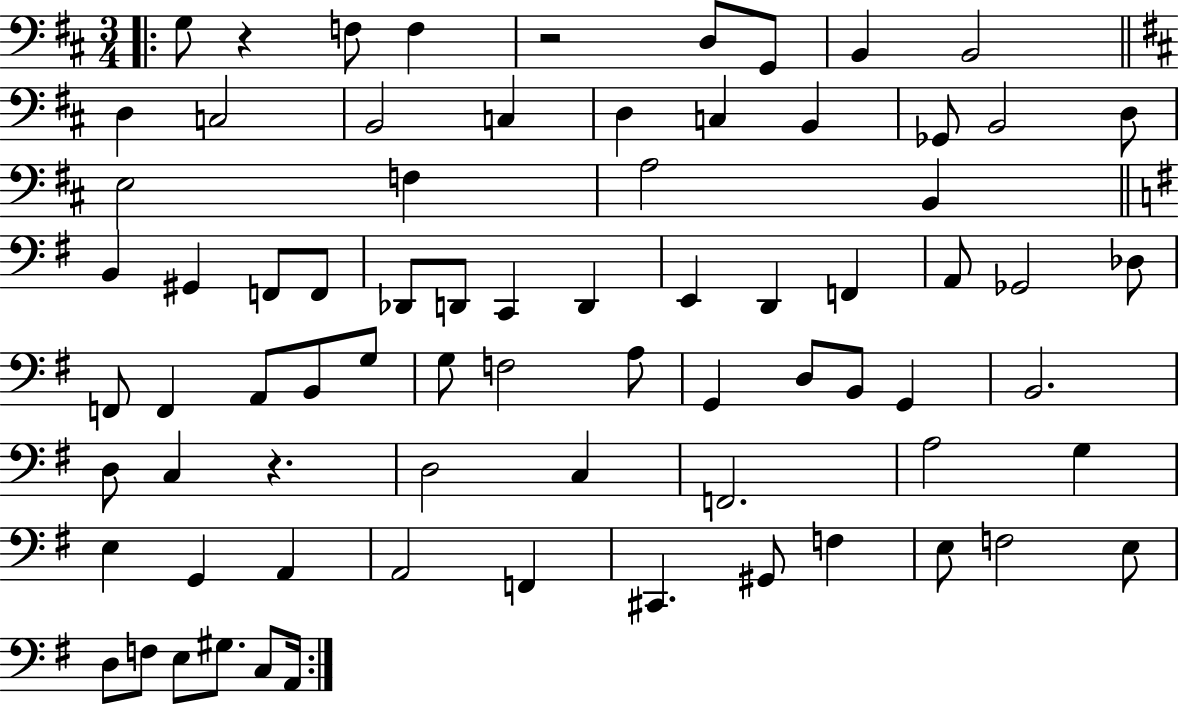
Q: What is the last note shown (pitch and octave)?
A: A2